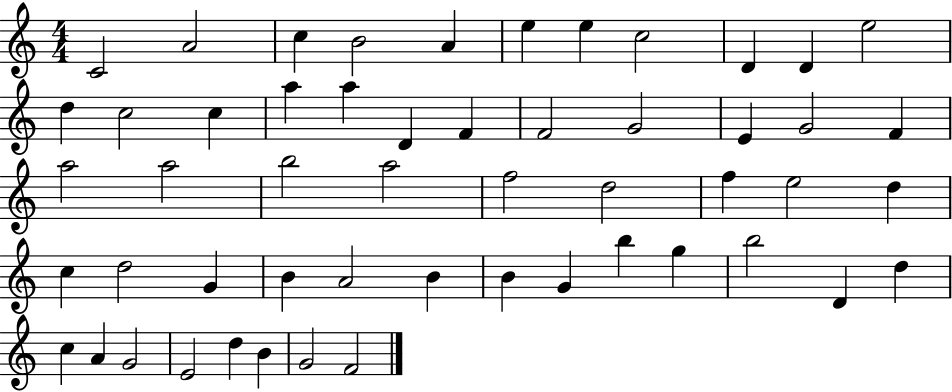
C4/h A4/h C5/q B4/h A4/q E5/q E5/q C5/h D4/q D4/q E5/h D5/q C5/h C5/q A5/q A5/q D4/q F4/q F4/h G4/h E4/q G4/h F4/q A5/h A5/h B5/h A5/h F5/h D5/h F5/q E5/h D5/q C5/q D5/h G4/q B4/q A4/h B4/q B4/q G4/q B5/q G5/q B5/h D4/q D5/q C5/q A4/q G4/h E4/h D5/q B4/q G4/h F4/h